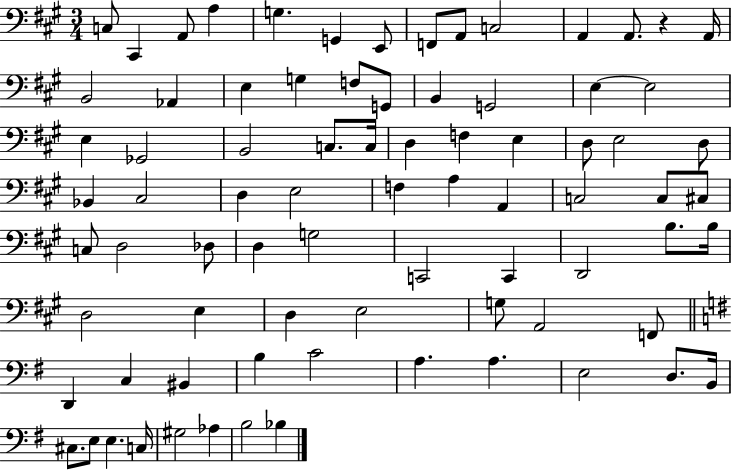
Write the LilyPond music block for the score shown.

{
  \clef bass
  \numericTimeSignature
  \time 3/4
  \key a \major
  c8 cis,4 a,8 a4 | g4. g,4 e,8 | f,8 a,8 c2 | a,4 a,8. r4 a,16 | \break b,2 aes,4 | e4 g4 f8 g,8 | b,4 g,2 | e4~ e2 | \break e4 ges,2 | b,2 c8. c16 | d4 f4 e4 | d8 e2 d8 | \break bes,4 cis2 | d4 e2 | f4 a4 a,4 | c2 c8 cis8 | \break c8 d2 des8 | d4 g2 | c,2 c,4 | d,2 b8. b16 | \break d2 e4 | d4 e2 | g8 a,2 f,8 | \bar "||" \break \key g \major d,4 c4 bis,4 | b4 c'2 | a4. a4. | e2 d8. b,16 | \break cis8. e8 e4. c16 | gis2 aes4 | b2 bes4 | \bar "|."
}